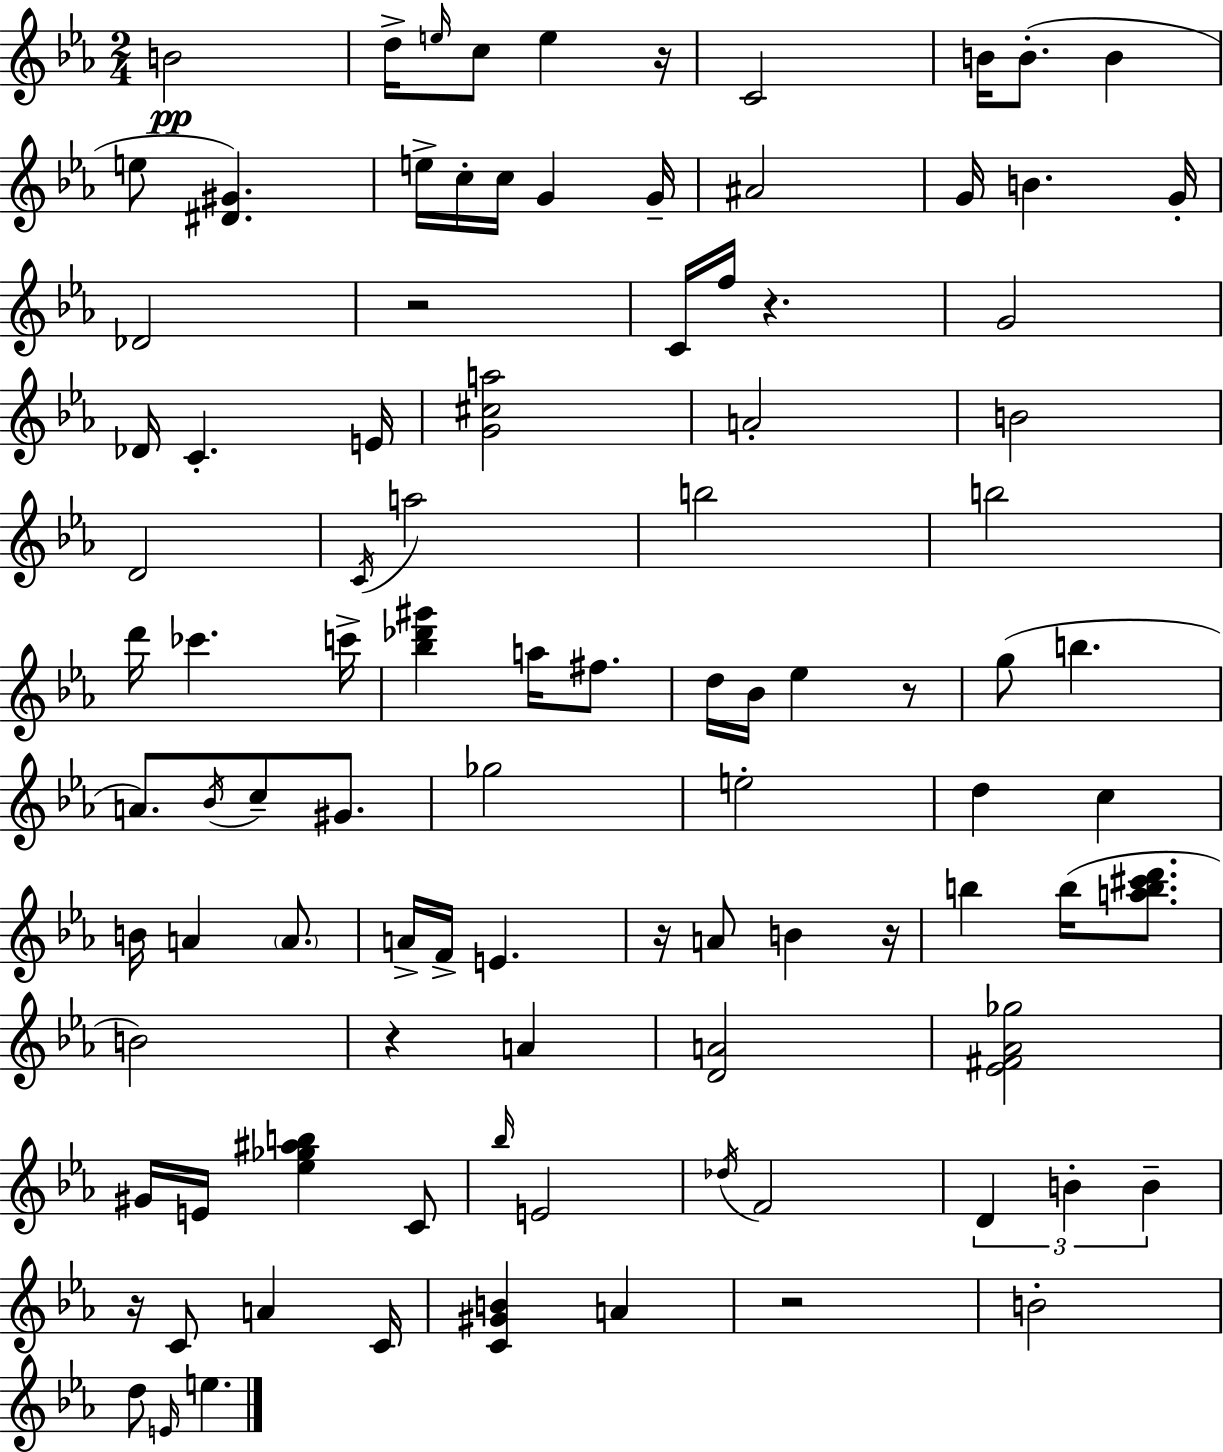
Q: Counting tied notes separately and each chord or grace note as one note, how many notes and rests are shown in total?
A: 98